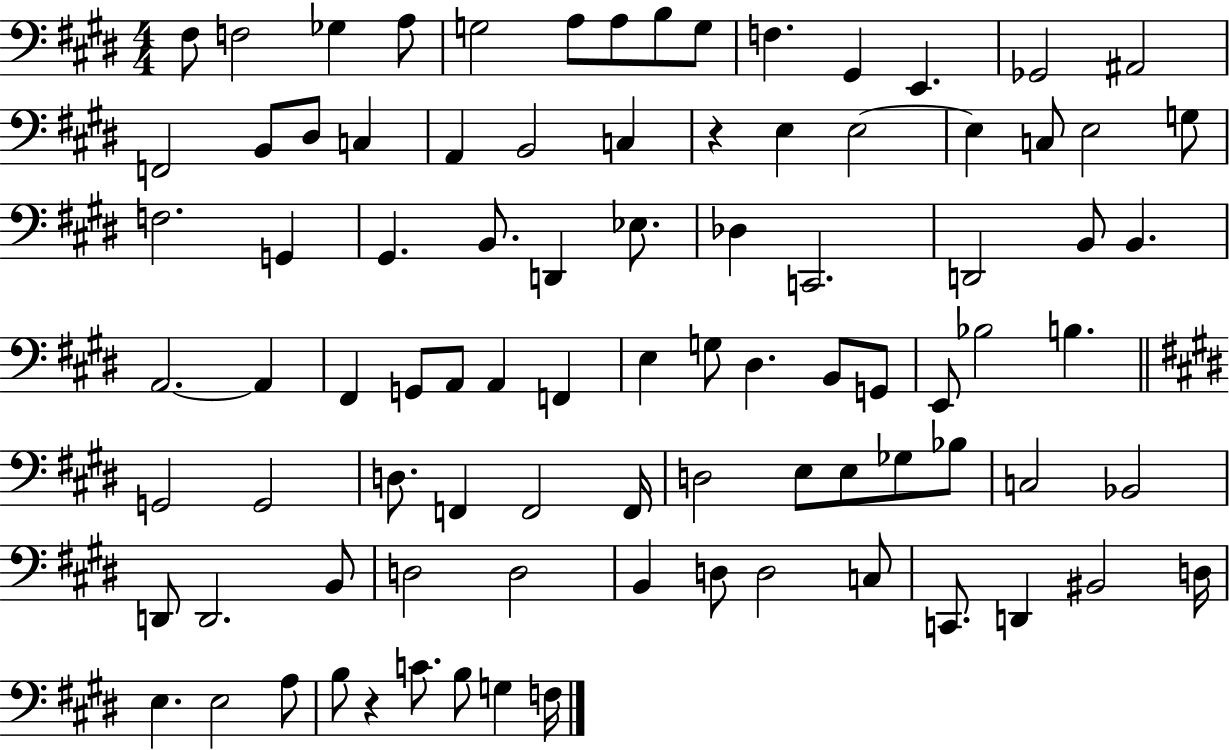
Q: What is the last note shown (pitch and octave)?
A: F3